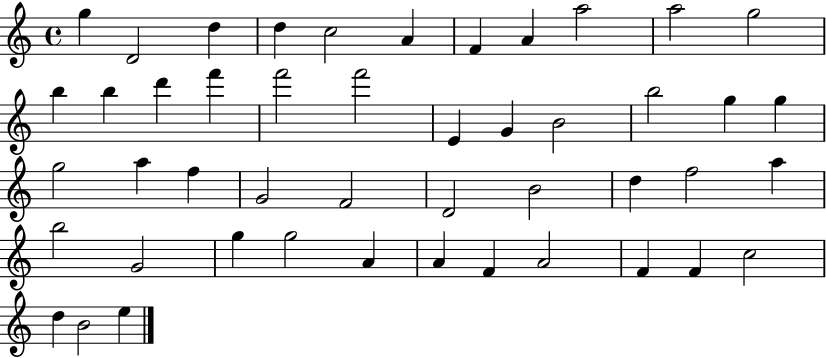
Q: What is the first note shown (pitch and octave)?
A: G5